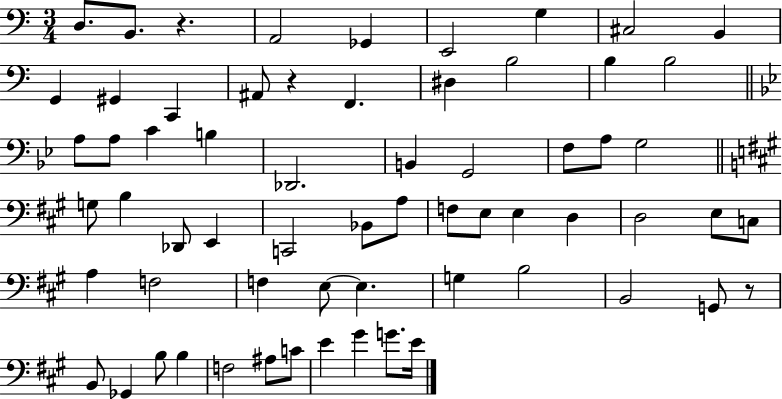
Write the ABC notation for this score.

X:1
T:
M:3/4
L:1/8
K:C clef=bass
D,3/2 B,,3/2 z3 | A,,4 _G,,2 | E,,4 G,2 | ^C,4 B,,2 |
G,,2 ^G,,2 C,,2 | ^A,, z2 F,,3 | ^D,2 B,4 | B,2 B,4 ||
K:Gm clef=bass
A, A, C2 =B,2 | _D,,6 | =B,,2 G,,4 | F, A, G,4 ||
K:A clef=bass
=G, B,2 _D,, E,,2 | =C,,4 _B,, A, | =F, E, E,2 D,2 | D,4 E, =C, |
A,2 =F,4 | =F,2 E,- E,3 | =G,2 B,4 | B,,4 =G,, z |
B,, _G,,2 B, B,2 | =F,4 ^A, =C | E2 G2 =G3/2 E/2 |]